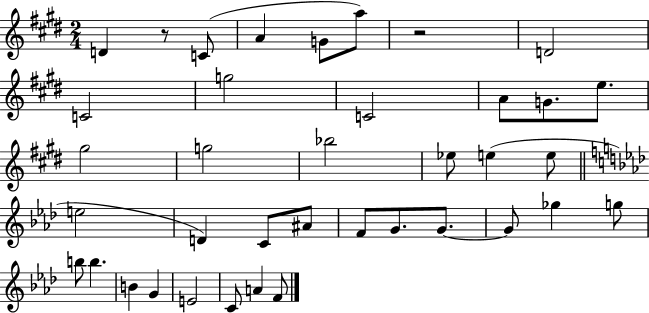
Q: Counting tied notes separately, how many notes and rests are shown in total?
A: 38